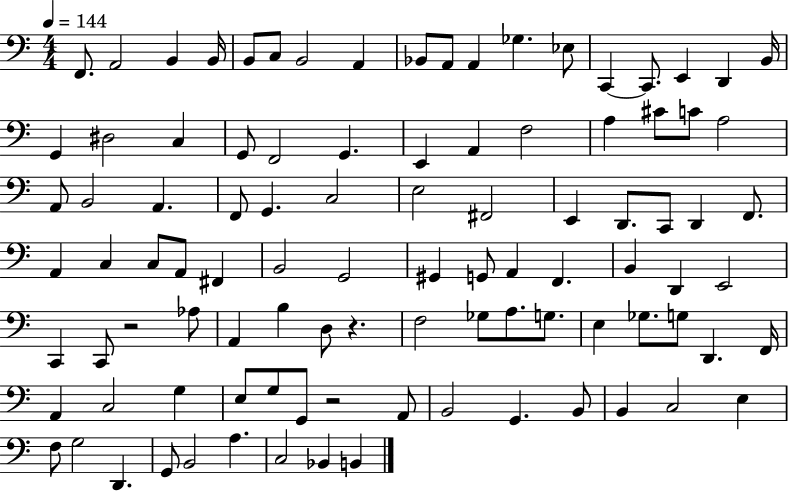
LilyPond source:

{
  \clef bass
  \numericTimeSignature
  \time 4/4
  \key c \major
  \tempo 4 = 144
  f,8. a,2 b,4 b,16 | b,8 c8 b,2 a,4 | bes,8 a,8 a,4 ges4. ees8 | c,4~ c,8. e,4 d,4 b,16 | \break g,4 dis2 c4 | g,8 f,2 g,4. | e,4 a,4 f2 | a4 cis'8 c'8 a2 | \break a,8 b,2 a,4. | f,8 g,4. c2 | e2 fis,2 | e,4 d,8. c,8 d,4 f,8. | \break a,4 c4 c8 a,8 fis,4 | b,2 g,2 | gis,4 g,8 a,4 f,4. | b,4 d,4 e,2 | \break c,4 c,8 r2 aes8 | a,4 b4 d8 r4. | f2 ges8 a8. g8. | e4 ges8. g8 d,4. f,16 | \break a,4 c2 g4 | e8 g8 g,8 r2 a,8 | b,2 g,4. b,8 | b,4 c2 e4 | \break f8 g2 d,4. | g,8 b,2 a4. | c2 bes,4 b,4 | \bar "|."
}